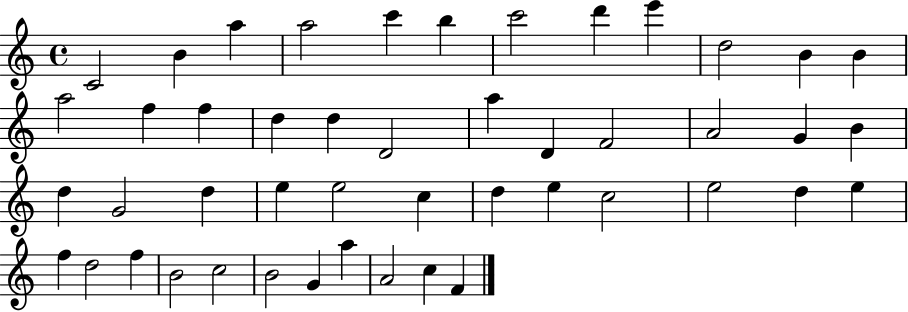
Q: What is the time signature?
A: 4/4